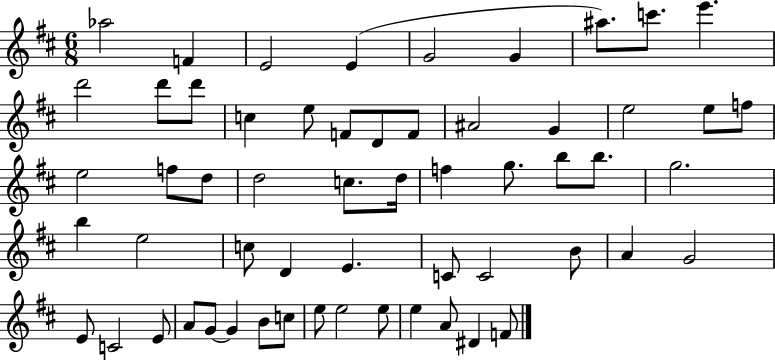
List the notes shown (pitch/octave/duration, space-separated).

Ab5/h F4/q E4/h E4/q G4/h G4/q A#5/e. C6/e. E6/q. D6/h D6/e D6/e C5/q E5/e F4/e D4/e F4/e A#4/h G4/q E5/h E5/e F5/e E5/h F5/e D5/e D5/h C5/e. D5/s F5/q G5/e. B5/e B5/e. G5/h. B5/q E5/h C5/e D4/q E4/q. C4/e C4/h B4/e A4/q G4/h E4/e C4/h E4/e A4/e G4/e G4/q B4/e C5/e E5/e E5/h E5/e E5/q A4/e D#4/q F4/e